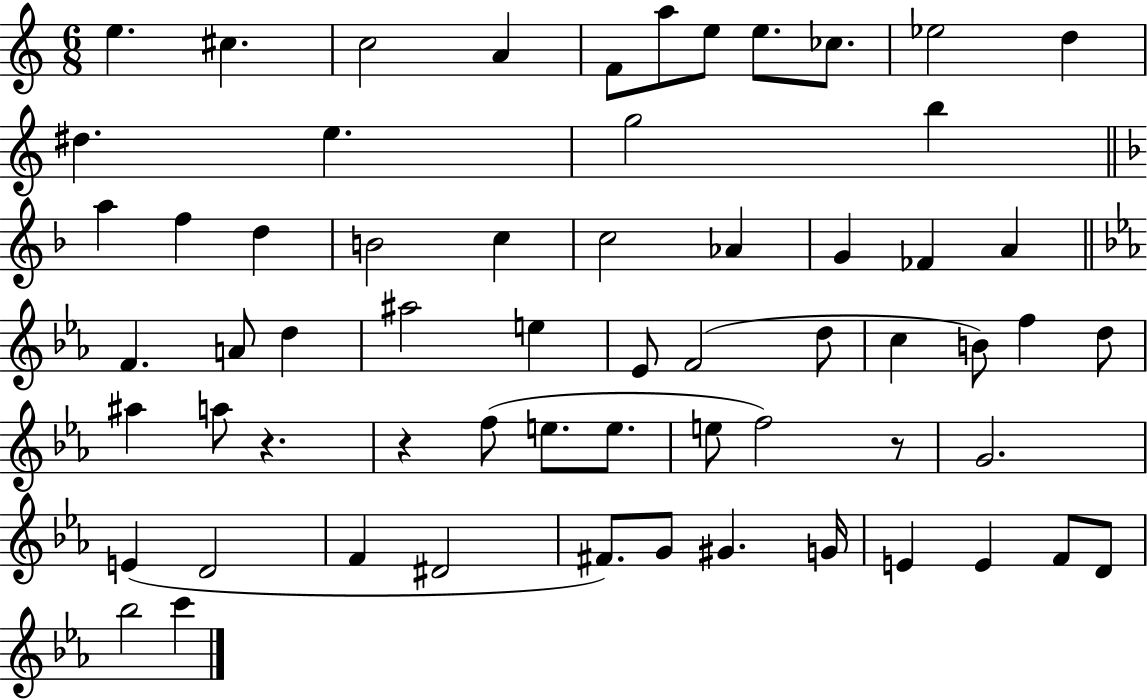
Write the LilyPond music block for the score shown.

{
  \clef treble
  \numericTimeSignature
  \time 6/8
  \key c \major
  e''4. cis''4. | c''2 a'4 | f'8 a''8 e''8 e''8. ces''8. | ees''2 d''4 | \break dis''4. e''4. | g''2 b''4 | \bar "||" \break \key f \major a''4 f''4 d''4 | b'2 c''4 | c''2 aes'4 | g'4 fes'4 a'4 | \break \bar "||" \break \key ees \major f'4. a'8 d''4 | ais''2 e''4 | ees'8 f'2( d''8 | c''4 b'8) f''4 d''8 | \break ais''4 a''8 r4. | r4 f''8( e''8. e''8. | e''8 f''2) r8 | g'2. | \break e'4( d'2 | f'4 dis'2 | fis'8.) g'8 gis'4. g'16 | e'4 e'4 f'8 d'8 | \break bes''2 c'''4 | \bar "|."
}